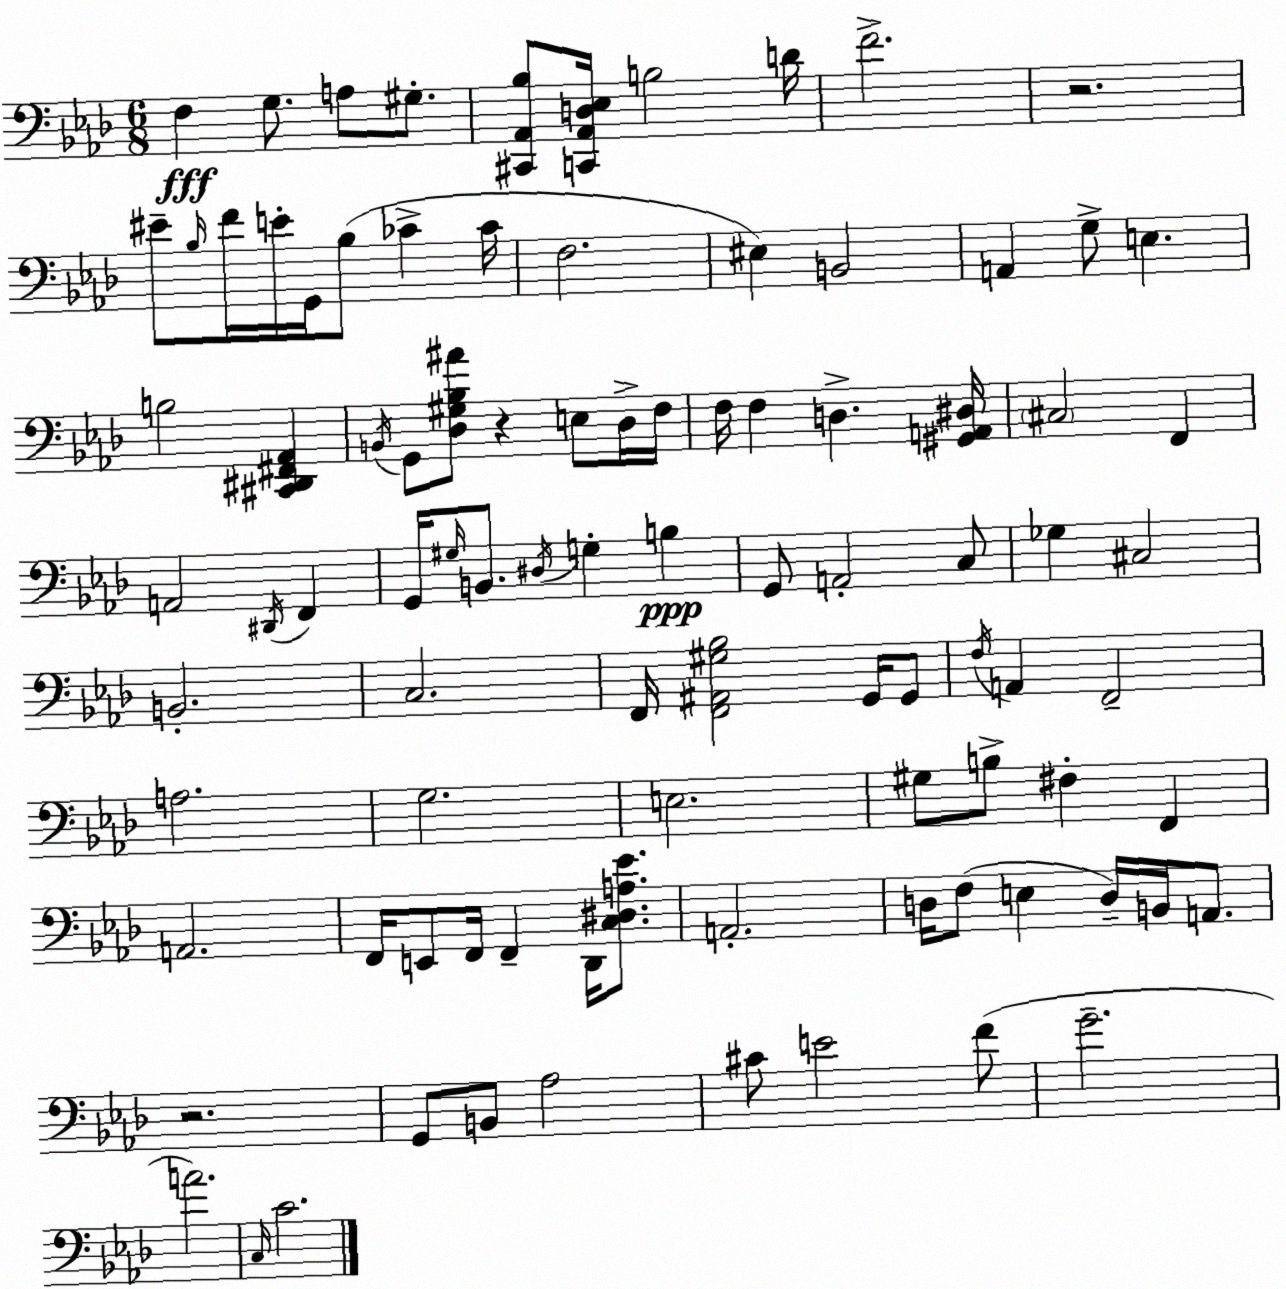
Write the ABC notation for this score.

X:1
T:
M:6/8
L:1/8
K:Ab clef=bass
!fff!F,2 G,3/2 =A, .^G,3/2 | [^C,,A,,B,] [=C,,A,,=D,E,]/2 =B,4 =D/2 | !accent!F6 | z6 |
!tenuto!^E {B,/2} F/2 .=E/2 G,,/2 (B, !accent!_C2 _C/2 | F,6 | ^E,2) =B,,4 | =A,,2 !accent!G, =E,3 |
=B,4 [^C,,^D,,^F,,A,,]2 | {/=B,,/2} G,, [D,^G,_B,^A] z2 =E, !accent!D,/2 F,/2 | F,/2 F,2 !accent!=D,3 [^G,,=A,,^D,]/2 | ^C,4 F,,2 |
=A,,4 {/^D,,/2} F,,2 | G,,/2 {^G,/2} =B,,3/2 {/^D,/2} .=G,2 !ppp!=B,2 | G,, .=A,,4 C, | _G,2 ^C,4 |
.=B,,6 | C,6 | F,,/2 [F,,^A,,^G,B,]4 =G,,/2 =G,, | {/F,/2} =A,,2 !tenuto!F,,4 |
=A,6 | G,6 | =E,6 | ^G, !accent!=B, .^F,2 =F,,2 |
=A,,6 | F,,/2 =E,, F,,/2 !tenuto!F,,2 D,,/2 [C,^D,=A,_E]3/2 | .=A,,6 | =D,/2 (F, =E,2 !tenuto!=D,/2) =B,,/2 =A,,3/2 |
z6 | G,, =B,, A,4 | ^C =E4 (F | !tenuto!G6 |
=A6) | {C,/2} C6 |]